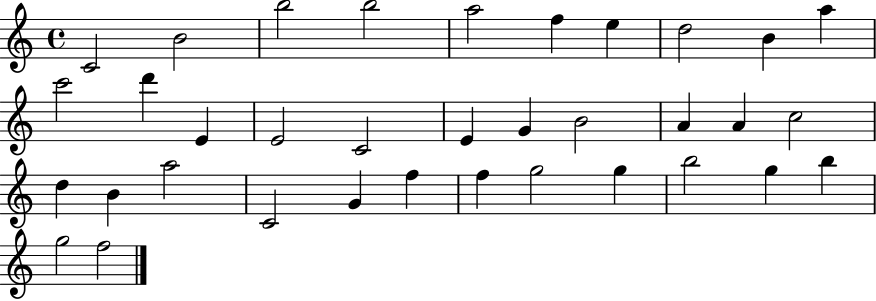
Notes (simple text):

C4/h B4/h B5/h B5/h A5/h F5/q E5/q D5/h B4/q A5/q C6/h D6/q E4/q E4/h C4/h E4/q G4/q B4/h A4/q A4/q C5/h D5/q B4/q A5/h C4/h G4/q F5/q F5/q G5/h G5/q B5/h G5/q B5/q G5/h F5/h